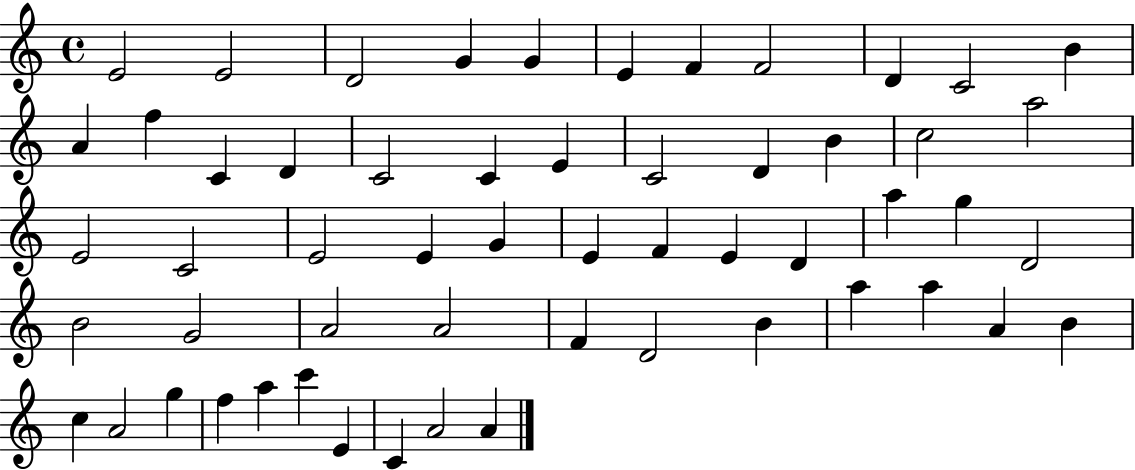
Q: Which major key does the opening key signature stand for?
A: C major